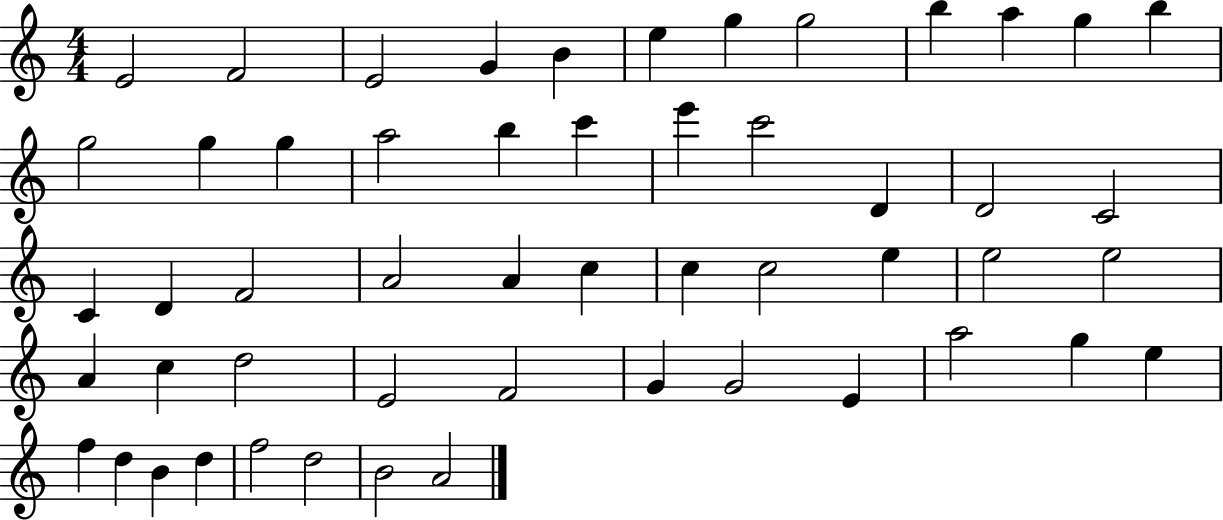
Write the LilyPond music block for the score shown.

{
  \clef treble
  \numericTimeSignature
  \time 4/4
  \key c \major
  e'2 f'2 | e'2 g'4 b'4 | e''4 g''4 g''2 | b''4 a''4 g''4 b''4 | \break g''2 g''4 g''4 | a''2 b''4 c'''4 | e'''4 c'''2 d'4 | d'2 c'2 | \break c'4 d'4 f'2 | a'2 a'4 c''4 | c''4 c''2 e''4 | e''2 e''2 | \break a'4 c''4 d''2 | e'2 f'2 | g'4 g'2 e'4 | a''2 g''4 e''4 | \break f''4 d''4 b'4 d''4 | f''2 d''2 | b'2 a'2 | \bar "|."
}